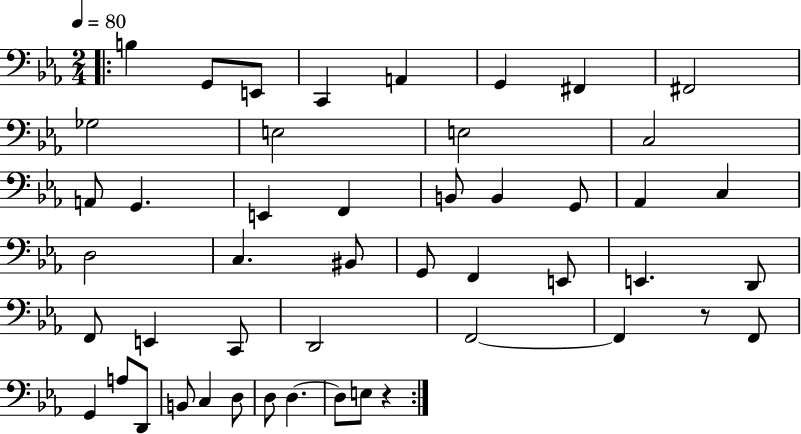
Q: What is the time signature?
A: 2/4